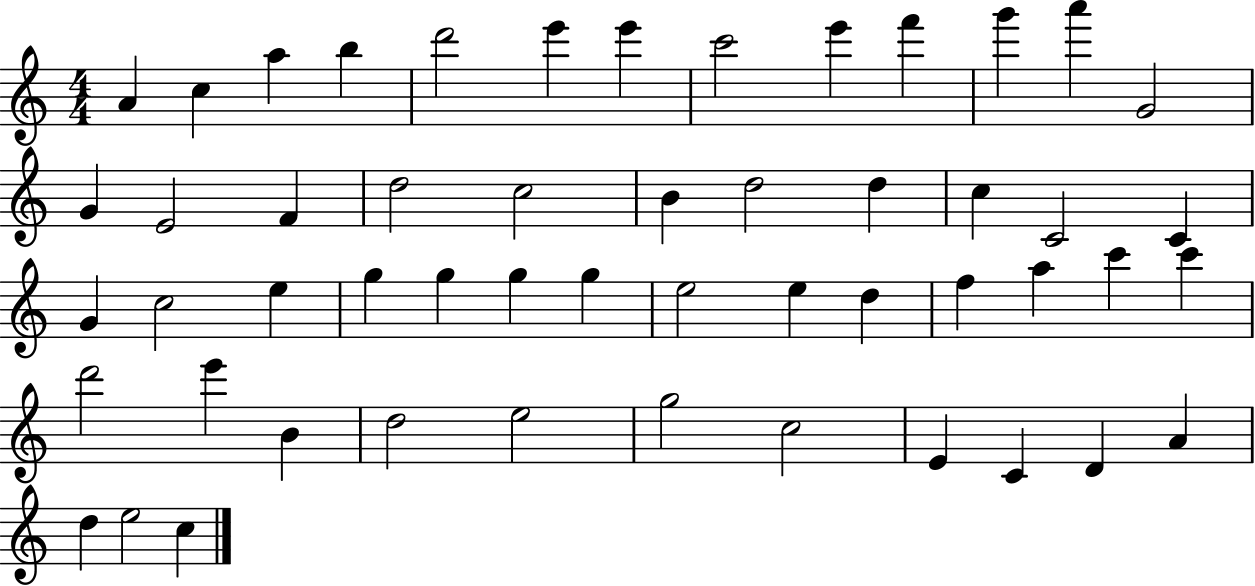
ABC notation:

X:1
T:
M:4/4
L:1/8
K:C
A2 c2 a2 b2 | d'4 e'2 e'2 | c'4 e'2 f'2 | g'2 a'2 G4 |
G2 E4 F2 | d4 c4 | B2 d4 d2 | c2 C4 C2 |
G2 c4 e2 | g2 g2 g2 g2 | e4 e2 d2 | f2 a2 c'2 c'2 |
d'4 e'2 B2 | d4 e4 | g4 c4 | E2 C2 D2 A2 |
d2 e4 c2 |]